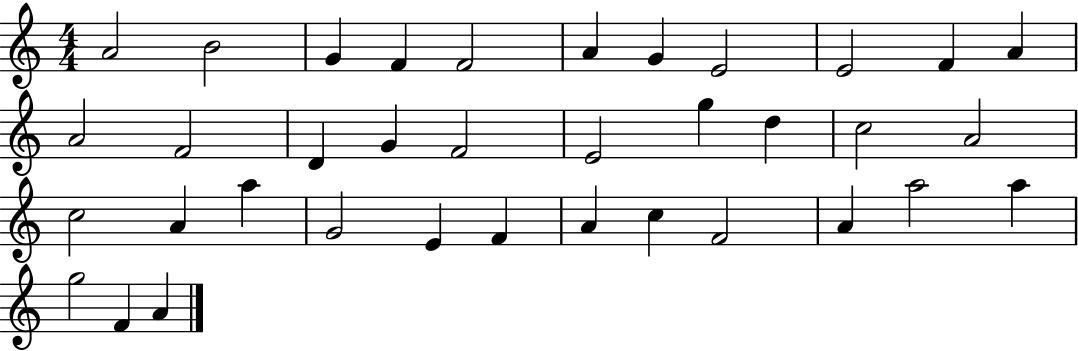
A4/h B4/h G4/q F4/q F4/h A4/q G4/q E4/h E4/h F4/q A4/q A4/h F4/h D4/q G4/q F4/h E4/h G5/q D5/q C5/h A4/h C5/h A4/q A5/q G4/h E4/q F4/q A4/q C5/q F4/h A4/q A5/h A5/q G5/h F4/q A4/q